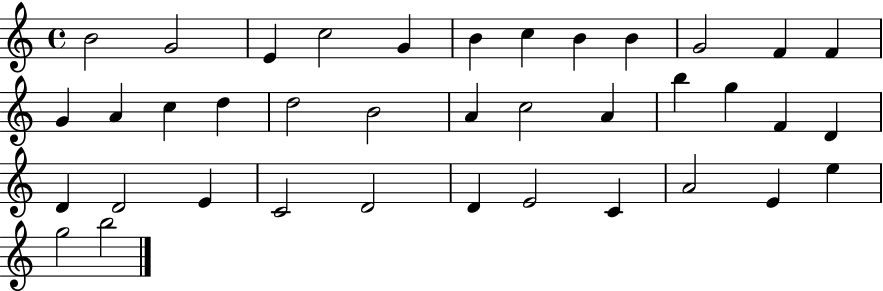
B4/h G4/h E4/q C5/h G4/q B4/q C5/q B4/q B4/q G4/h F4/q F4/q G4/q A4/q C5/q D5/q D5/h B4/h A4/q C5/h A4/q B5/q G5/q F4/q D4/q D4/q D4/h E4/q C4/h D4/h D4/q E4/h C4/q A4/h E4/q E5/q G5/h B5/h